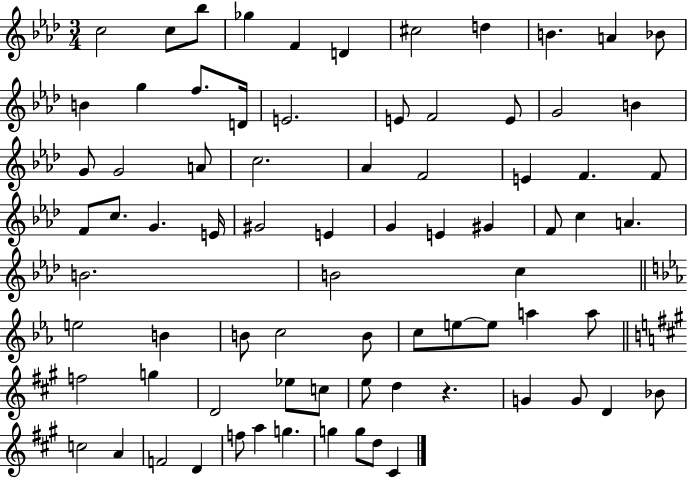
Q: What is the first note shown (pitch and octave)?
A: C5